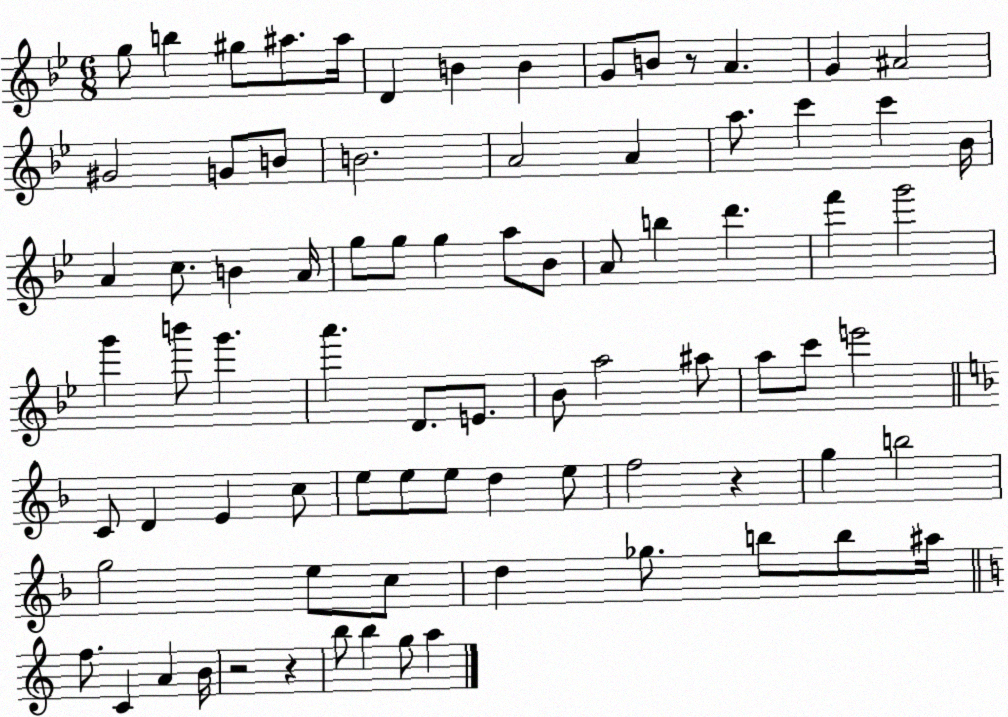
X:1
T:
M:6/8
L:1/8
K:Bb
g =b2 ^g ^a3/2 ^a/2 | D2 =B2 =B2 | G =B z A3 | G2 ^A4 |
^G4 =G =B | =B6 | A4 A2 | a3/2 c'2 c'2 B/2 |
A2 c3/2 =B2 A/2 | g g g2 a B | A =b2 d'3 | f'2 g'4 |
g'2 =b' g'3 | a'3 D3/2 =E3/2 | B a4 ^a | a c' =e'4 ||
K:F
C D2 E2 c | e e e d2 e | f4 z2 | g2 =b4 |
g4 e c | d2 _g3/2 =b =b ^a/2 ||
K:Am
f3/2 C2 A2 B/2 | z4 z2 | b b2 g a2 |]